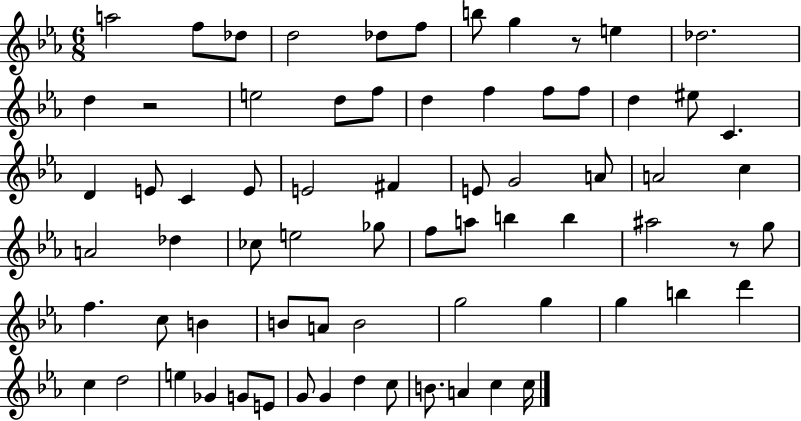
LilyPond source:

{
  \clef treble
  \numericTimeSignature
  \time 6/8
  \key ees \major
  a''2 f''8 des''8 | d''2 des''8 f''8 | b''8 g''4 r8 e''4 | des''2. | \break d''4 r2 | e''2 d''8 f''8 | d''4 f''4 f''8 f''8 | d''4 eis''8 c'4. | \break d'4 e'8 c'4 e'8 | e'2 fis'4 | e'8 g'2 a'8 | a'2 c''4 | \break a'2 des''4 | ces''8 e''2 ges''8 | f''8 a''8 b''4 b''4 | ais''2 r8 g''8 | \break f''4. c''8 b'4 | b'8 a'8 b'2 | g''2 g''4 | g''4 b''4 d'''4 | \break c''4 d''2 | e''4 ges'4 g'8 e'8 | g'8 g'4 d''4 c''8 | b'8. a'4 c''4 c''16 | \break \bar "|."
}